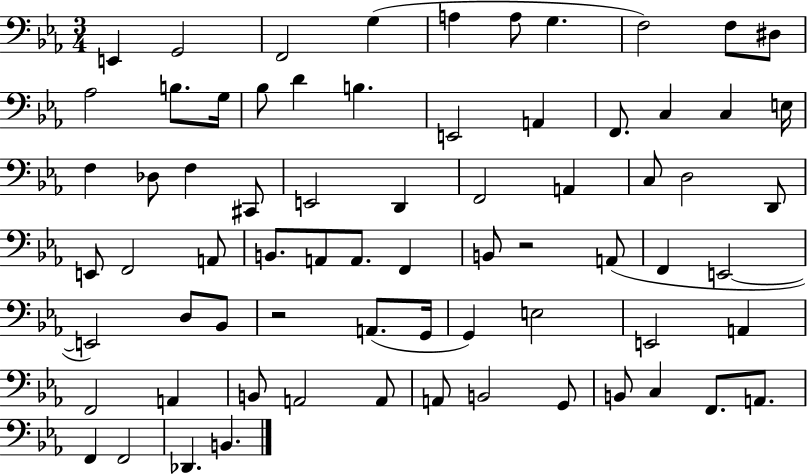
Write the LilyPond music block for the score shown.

{
  \clef bass
  \numericTimeSignature
  \time 3/4
  \key ees \major
  e,4 g,2 | f,2 g4( | a4 a8 g4. | f2) f8 dis8 | \break aes2 b8. g16 | bes8 d'4 b4. | e,2 a,4 | f,8. c4 c4 e16 | \break f4 des8 f4 cis,8 | e,2 d,4 | f,2 a,4 | c8 d2 d,8 | \break e,8 f,2 a,8 | b,8. a,8 a,8. f,4 | b,8 r2 a,8( | f,4 e,2~ | \break e,2) d8 bes,8 | r2 a,8.( g,16 | g,4) e2 | e,2 a,4 | \break f,2 a,4 | b,8 a,2 a,8 | a,8 b,2 g,8 | b,8 c4 f,8. a,8. | \break f,4 f,2 | des,4. b,4. | \bar "|."
}